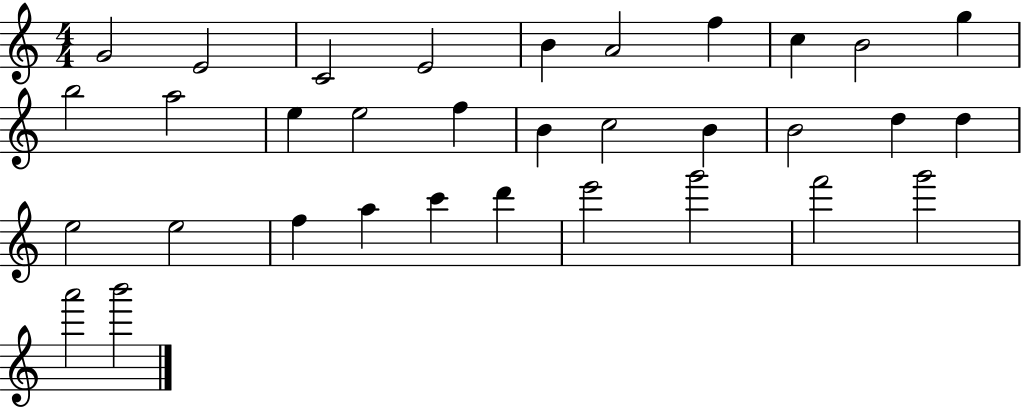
X:1
T:
M:4/4
L:1/8
K:C
G4 E4 | C4 E4 | B2 A4 f2 | c2 B4 g2 |
b4 a4 | e2 e4 f2 | B2 c4 B2 | B4 d2 d2 |
e4 e4 | f2 a2 c'2 d'2 | e'4 g'4 | f'4 g'4 |
a'4 b'4 |]